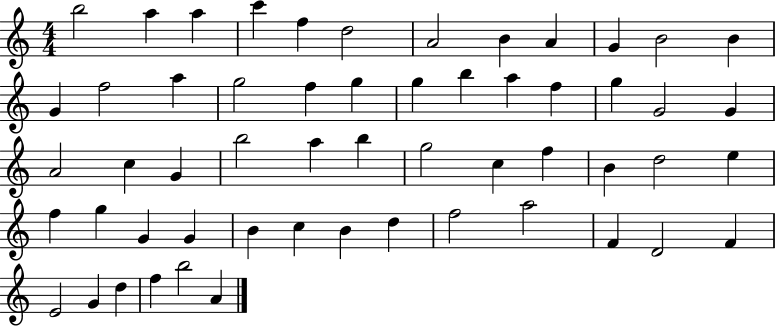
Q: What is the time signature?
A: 4/4